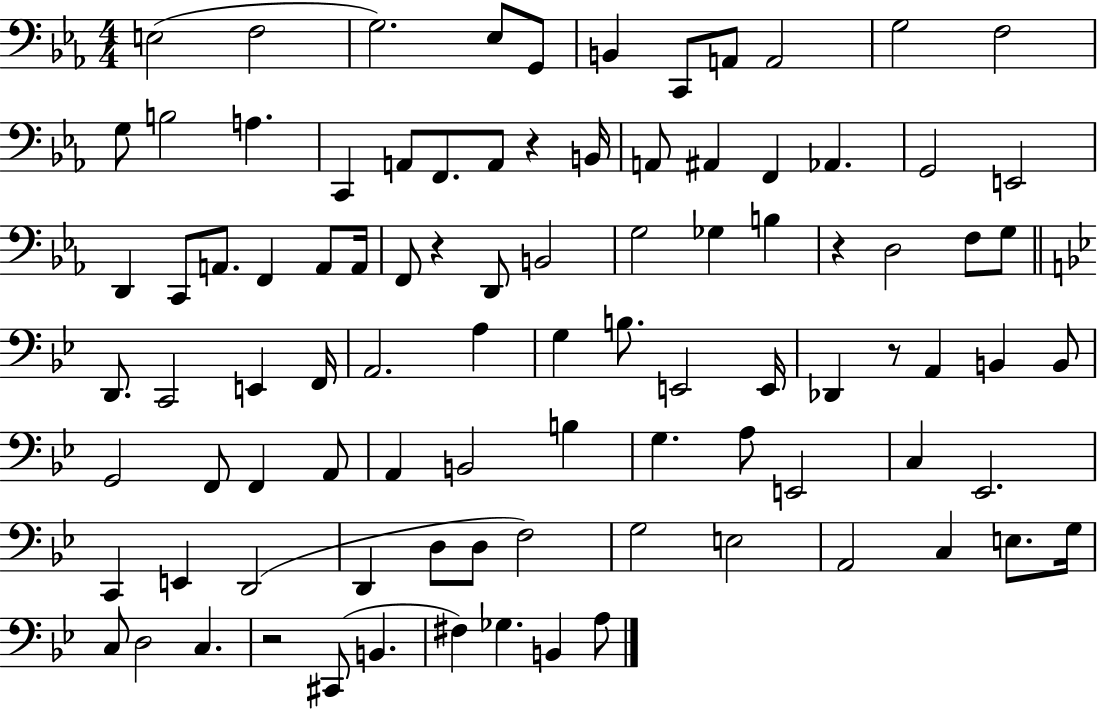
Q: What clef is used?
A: bass